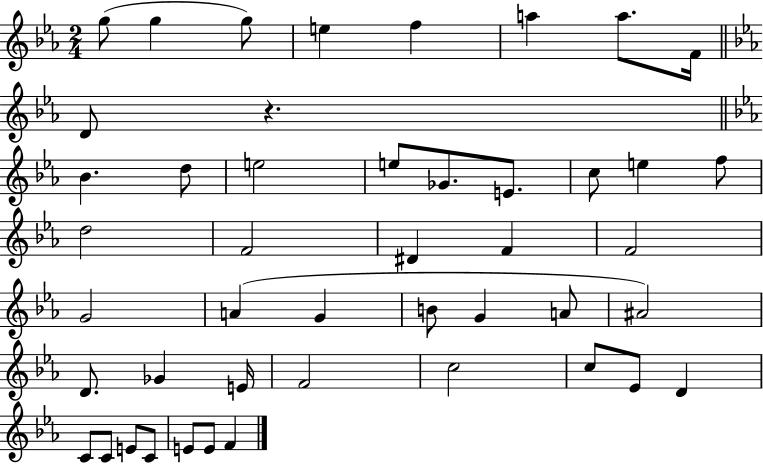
{
  \clef treble
  \numericTimeSignature
  \time 2/4
  \key ees \major
  g''8( g''4 g''8) | e''4 f''4 | a''4 a''8. f'16 | \bar "||" \break \key ees \major d'8 r4. | \bar "||" \break \key ees \major bes'4. d''8 | e''2 | e''8 ges'8. e'8. | c''8 e''4 f''8 | \break d''2 | f'2 | dis'4 f'4 | f'2 | \break g'2 | a'4( g'4 | b'8 g'4 a'8 | ais'2) | \break d'8. ges'4 e'16 | f'2 | c''2 | c''8 ees'8 d'4 | \break c'8 c'8 e'8 c'8 | e'8 e'8 f'4 | \bar "|."
}